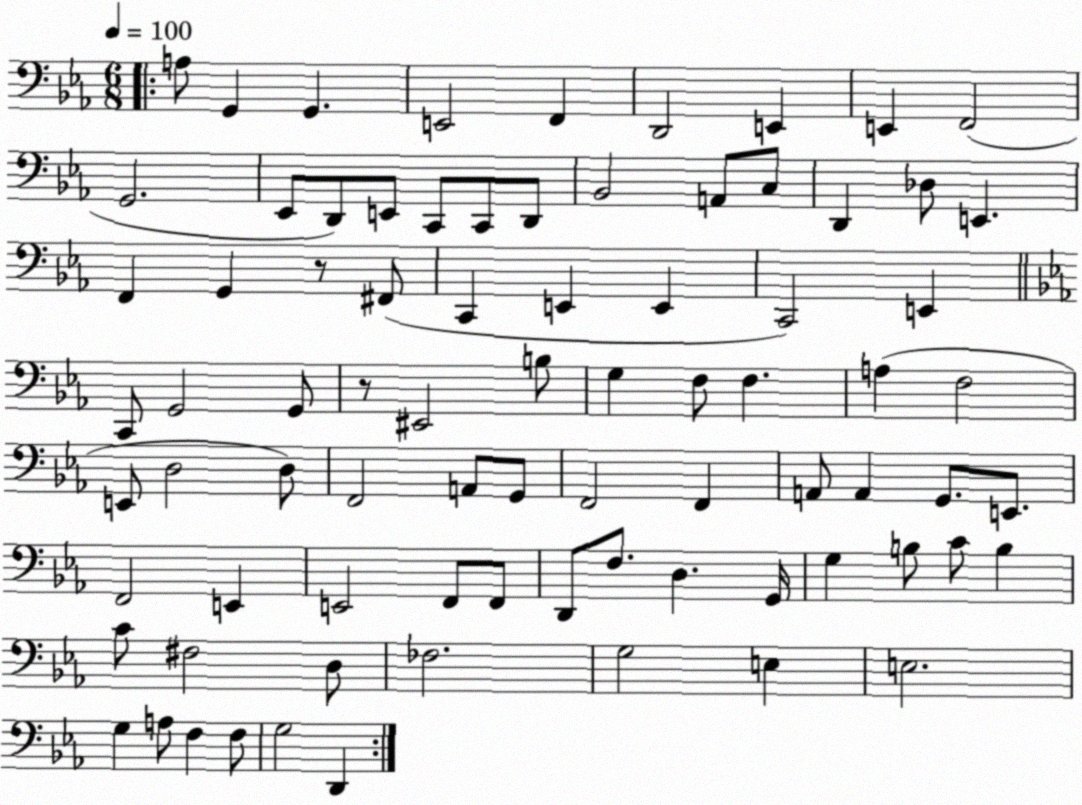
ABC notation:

X:1
T:
M:6/8
L:1/8
Q:1/4=100
K:Eb clef=bass
|: =A, G,,2 G,,3 | =E,,4 F,,2 | D,,4 =E,,2 | =E,,2 (F,,4 |
G,,6 | E,, D,,) =E,, C,, C,, D,, | B,,4 =A,, C, | D,,2 _D, =E,,3 |
F,,2 G,,2 z (^F,, | C,,2 =E,,2 =E,,2 | C,,4) =E,,2 ||
K:Eb clef=bass
C,, G,,4 G,, | z ^E,,4 =B, | G,2 F, F,3 | (=A,2 F,4 |
=E,, D,4 D,) | F,,4 =A,, G,, | F,,4 F,,2 | =A,, =A,,2 G,,3/2 =E,,3/2 |
F,,4 =E,,2 | =E,,4 F,, F,, | D,, F,3/2 D,3 G,,/2 | G,2 =B, C =B,2 |
C ^F,4 D, | _F,6 | G,4 =E,2 | =E,6 |
G,2 =A, F,2 F, | G,4 D,,2 :|